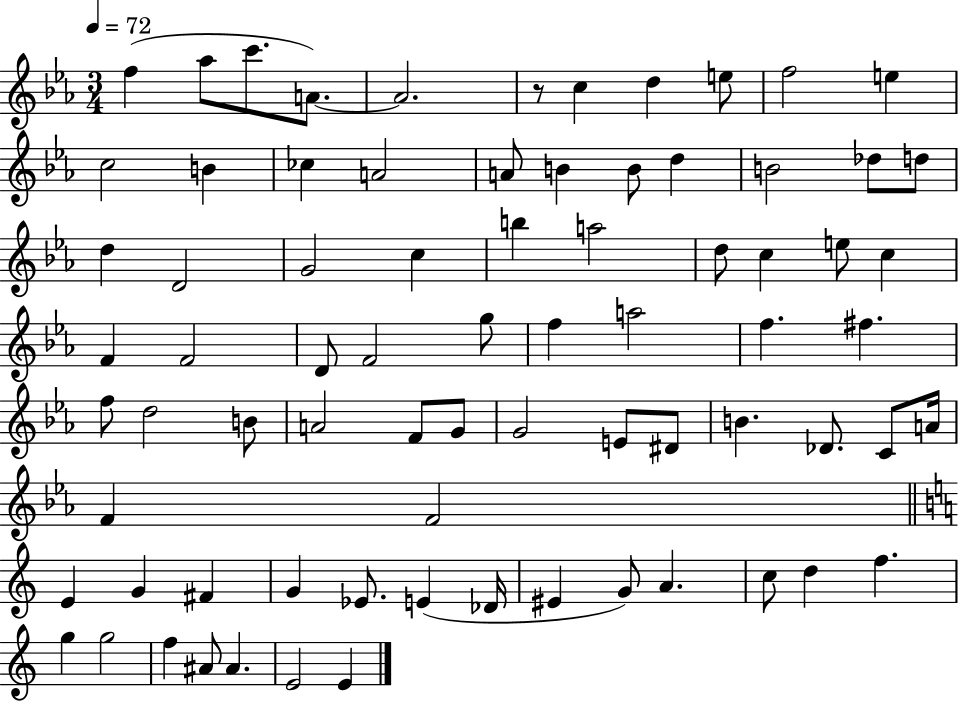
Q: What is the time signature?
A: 3/4